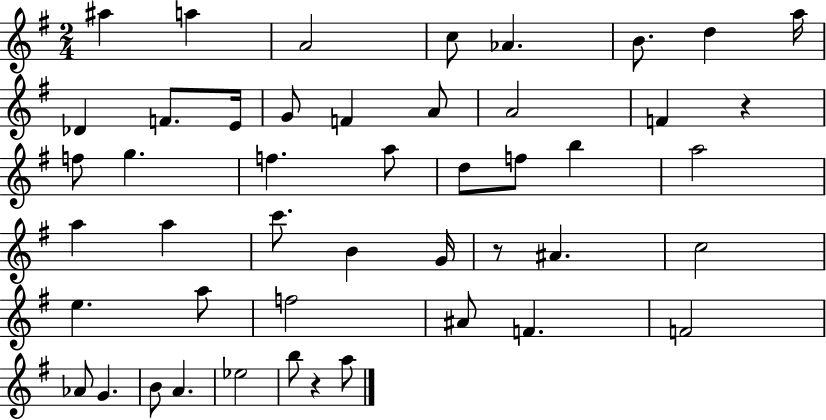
{
  \clef treble
  \numericTimeSignature
  \time 2/4
  \key g \major
  ais''4 a''4 | a'2 | c''8 aes'4. | b'8. d''4 a''16 | \break des'4 f'8. e'16 | g'8 f'4 a'8 | a'2 | f'4 r4 | \break f''8 g''4. | f''4. a''8 | d''8 f''8 b''4 | a''2 | \break a''4 a''4 | c'''8. b'4 g'16 | r8 ais'4. | c''2 | \break e''4. a''8 | f''2 | ais'8 f'4. | f'2 | \break aes'8 g'4. | b'8 a'4. | ees''2 | b''8 r4 a''8 | \break \bar "|."
}